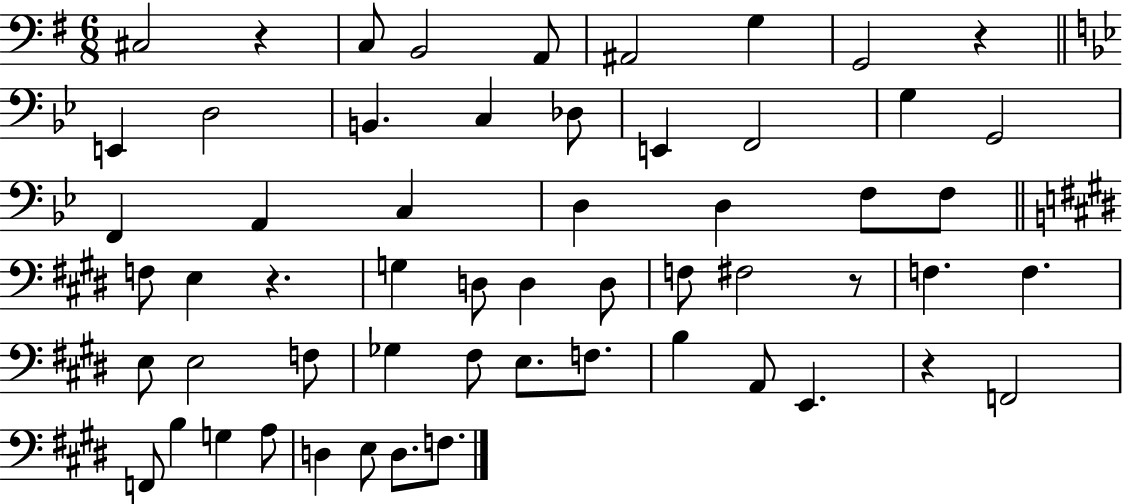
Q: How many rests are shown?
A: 5